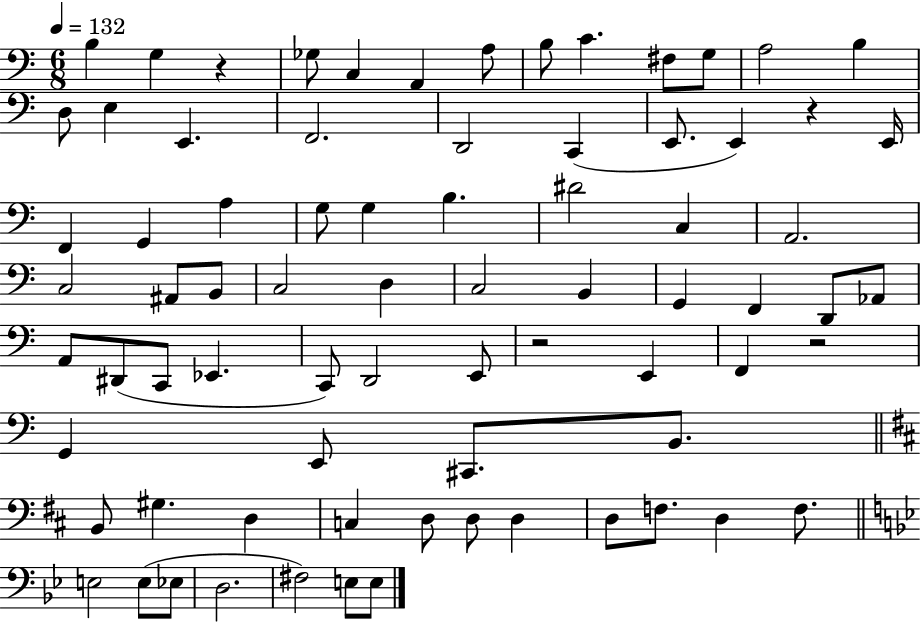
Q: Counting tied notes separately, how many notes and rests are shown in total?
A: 76